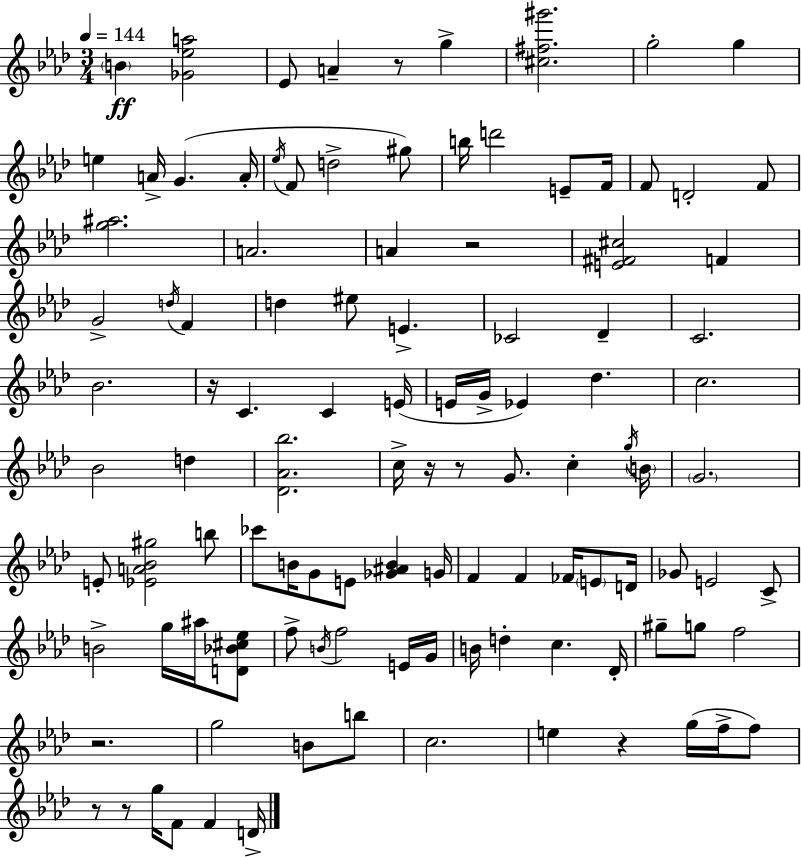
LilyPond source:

{
  \clef treble
  \numericTimeSignature
  \time 3/4
  \key aes \major
  \tempo 4 = 144
  \parenthesize b'4\ff <ges' ees'' a''>2 | ees'8 a'4-- r8 g''4-> | <cis'' fis'' gis'''>2. | g''2-. g''4 | \break e''4 a'16-> g'4.( a'16-. | \acciaccatura { ees''16 } f'8 d''2-> gis''8) | b''16 d'''2 e'8-- f'16 | f'8 d'2-. f'8 | \break <g'' ais''>2. | a'2. | a'4 r2 | <e' fis' cis''>2 f'4 | \break g'2-> \acciaccatura { d''16 } f'4 | d''4 eis''8 e'4.-> | ces'2 des'4-- | c'2. | \break bes'2. | r16 c'4. c'4 e'16( | e'16 g'16-> ees'4) des''4. | c''2. | \break bes'2 d''4 | <des' aes' bes''>2. | c''16-> r16 r8 g'8. c''4-. \acciaccatura { g''16 } \parenthesize b'16 | \parenthesize g'2. | \break e'8-. <ees' a' bes' gis''>2 b''8 | ces'''8 b'16 g'8 e'8 <ges' ais' b'>4 g'16 | f'4 f'4 fes'16 \parenthesize e'8 d'16 | ges'8 e'2 c'8-> | \break b'2-> g''16 ais''16 <d' bes' cis'' ees''>8 | f''8-> \acciaccatura { b'16 } f''2 e'16 g'16 | b'16 d''4-. c''4. des'16-. | gis''8-- g''8 f''2 | \break r2. | g''2 b'8 b''8 | c''2. | e''4 r4 g''16( f''16-> f''8) | \break r8 r8 g''16 f'8 f'4 d'16-> | \bar "|."
}